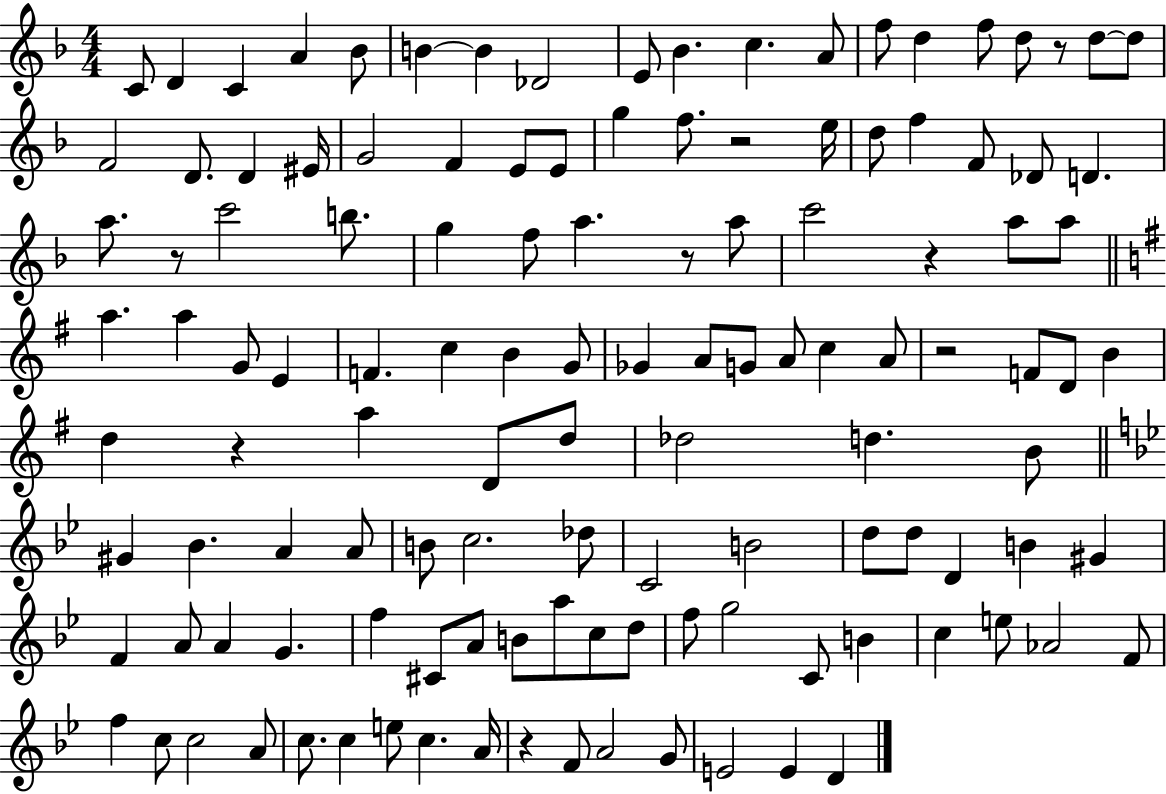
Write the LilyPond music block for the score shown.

{
  \clef treble
  \numericTimeSignature
  \time 4/4
  \key f \major
  c'8 d'4 c'4 a'4 bes'8 | b'4~ b'4 des'2 | e'8 bes'4. c''4. a'8 | f''8 d''4 f''8 d''8 r8 d''8~ d''8 | \break f'2 d'8. d'4 eis'16 | g'2 f'4 e'8 e'8 | g''4 f''8. r2 e''16 | d''8 f''4 f'8 des'8 d'4. | \break a''8. r8 c'''2 b''8. | g''4 f''8 a''4. r8 a''8 | c'''2 r4 a''8 a''8 | \bar "||" \break \key e \minor a''4. a''4 g'8 e'4 | f'4. c''4 b'4 g'8 | ges'4 a'8 g'8 a'8 c''4 a'8 | r2 f'8 d'8 b'4 | \break d''4 r4 a''4 d'8 d''8 | des''2 d''4. b'8 | \bar "||" \break \key bes \major gis'4 bes'4. a'4 a'8 | b'8 c''2. des''8 | c'2 b'2 | d''8 d''8 d'4 b'4 gis'4 | \break f'4 a'8 a'4 g'4. | f''4 cis'8 a'8 b'8 a''8 c''8 d''8 | f''8 g''2 c'8 b'4 | c''4 e''8 aes'2 f'8 | \break f''4 c''8 c''2 a'8 | c''8. c''4 e''8 c''4. a'16 | r4 f'8 a'2 g'8 | e'2 e'4 d'4 | \break \bar "|."
}